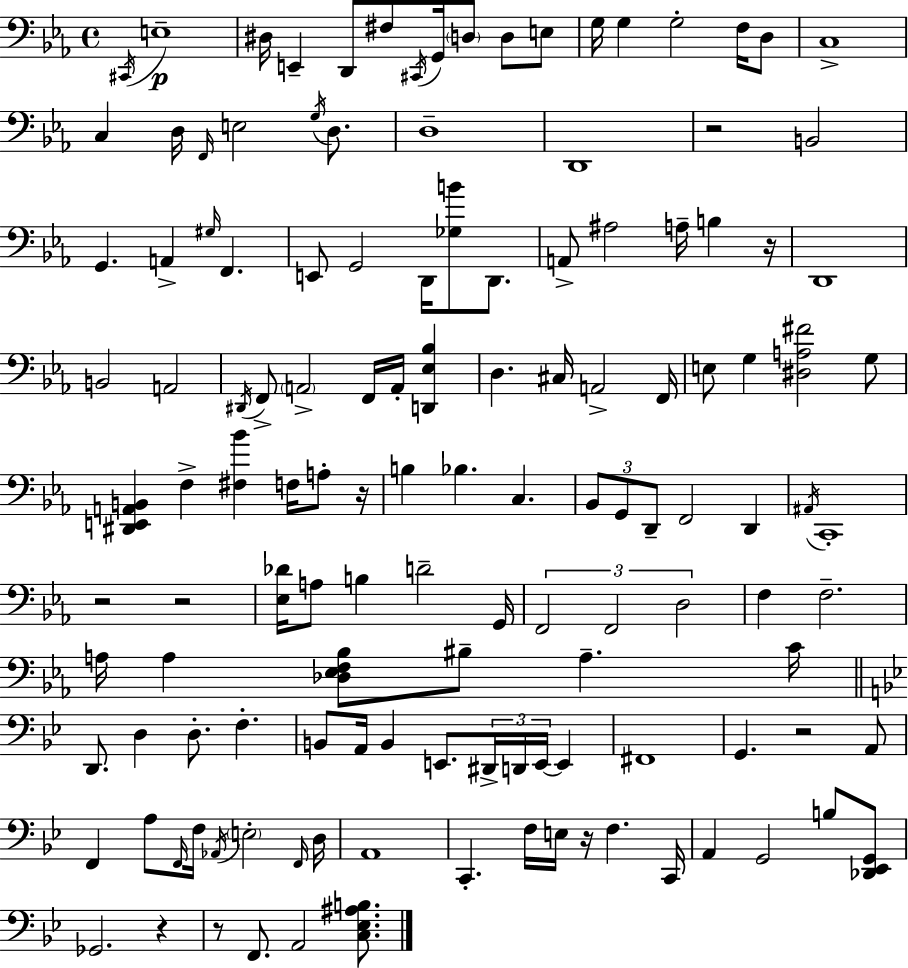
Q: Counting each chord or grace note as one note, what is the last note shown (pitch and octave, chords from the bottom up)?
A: [C3,Eb3,A#3,B3]